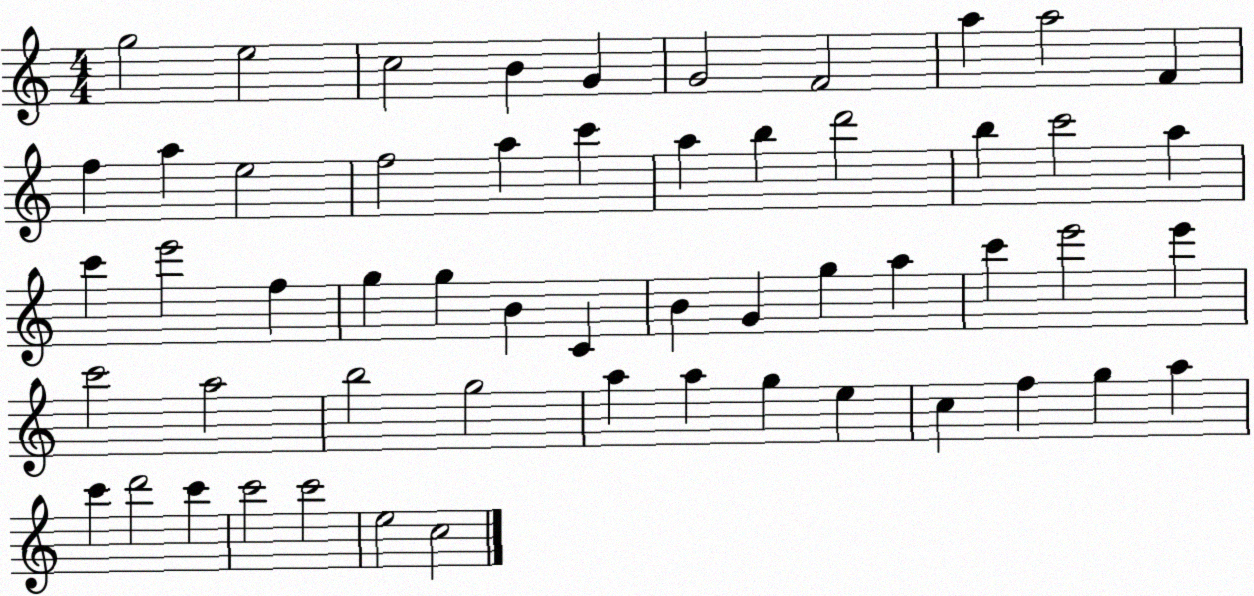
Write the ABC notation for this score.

X:1
T:
M:4/4
L:1/8
K:C
g4 e4 | c4 B2 G2 | G4 F4 | a2 a4 F2 |
f2 a2 e4 | f4 a2 c'2 | a2 b2 d'4 | b2 c'4 a2 |
c'2 e'4 f2 | g2 g2 B2 C2 | B2 G2 g2 a2 | c'2 e'4 e'2 |
c'4 a4 | b4 g4 | a2 a2 g2 e2 | c2 f2 g2 a2 |
c'2 d'4 c'2 | c'4 c'4 | e4 c4 |]